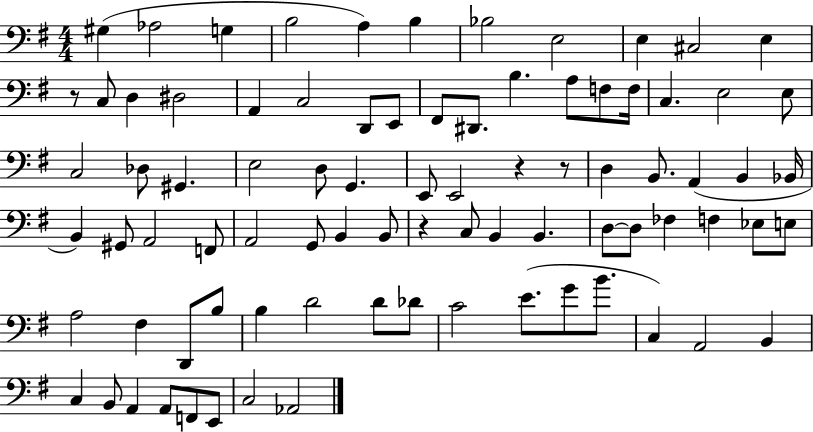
{
  \clef bass
  \numericTimeSignature
  \time 4/4
  \key g \major
  gis4( aes2 g4 | b2 a4) b4 | bes2 e2 | e4 cis2 e4 | \break r8 c8 d4 dis2 | a,4 c2 d,8 e,8 | fis,8 dis,8. b4. a8 f8 f16 | c4. e2 e8 | \break c2 des8 gis,4. | e2 d8 g,4. | e,8 e,2 r4 r8 | d4 b,8. a,4( b,4 bes,16 | \break b,4) gis,8 a,2 f,8 | a,2 g,8 b,4 b,8 | r4 c8 b,4 b,4. | d8~ d8 fes4 f4 ees8 e8 | \break a2 fis4 d,8 b8 | b4 d'2 d'8 des'8 | c'2 e'8.( g'8 b'8. | c4) a,2 b,4 | \break c4 b,8 a,4 a,8 f,8 e,8 | c2 aes,2 | \bar "|."
}